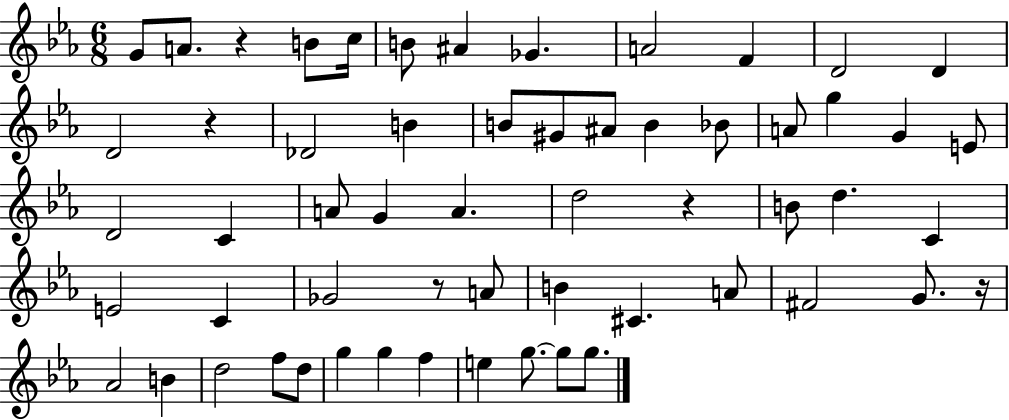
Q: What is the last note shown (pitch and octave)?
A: G5